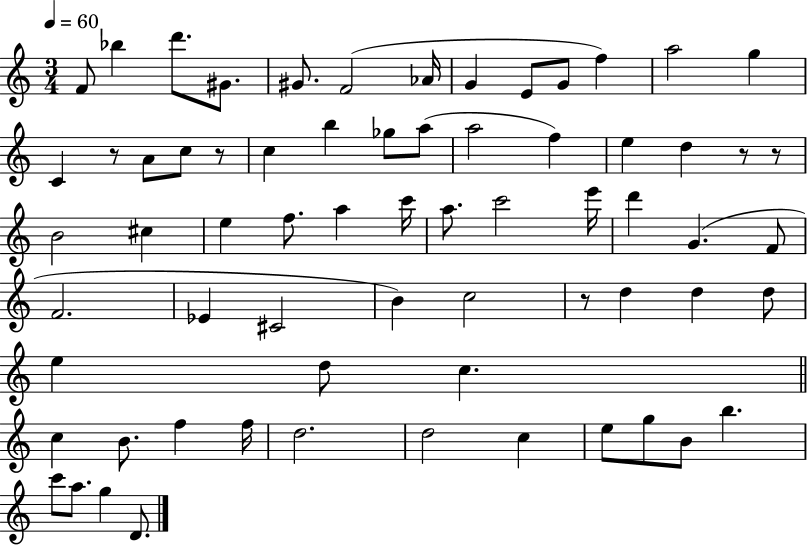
F4/e Bb5/q D6/e. G#4/e. G#4/e. F4/h Ab4/s G4/q E4/e G4/e F5/q A5/h G5/q C4/q R/e A4/e C5/e R/e C5/q B5/q Gb5/e A5/e A5/h F5/q E5/q D5/q R/e R/e B4/h C#5/q E5/q F5/e. A5/q C6/s A5/e. C6/h E6/s D6/q G4/q. F4/e F4/h. Eb4/q C#4/h B4/q C5/h R/e D5/q D5/q D5/e E5/q D5/e C5/q. C5/q B4/e. F5/q F5/s D5/h. D5/h C5/q E5/e G5/e B4/e B5/q. C6/e A5/e. G5/q D4/e.